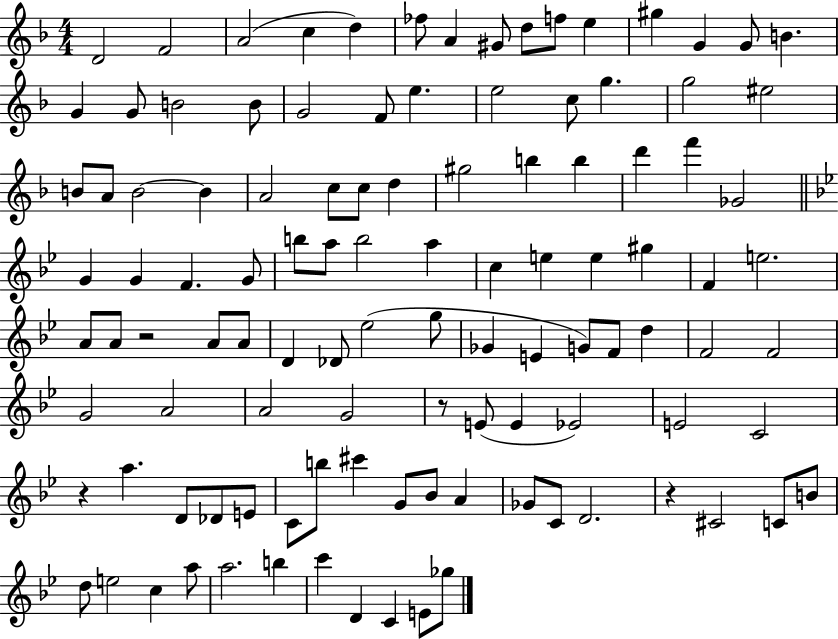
X:1
T:
M:4/4
L:1/8
K:F
D4 F4 | (A4 c2 d2) | _f A2 ^G d =f e2 | ^g2 =G2 =G =B3 |
G2 G =B4 =B | G4 F e3 | e4 c g3 | g4 ^e4 |
=B A =B4- =B2 | A4 c c d2 | ^g4 =b2 =b2 | d'2 f'2 _G4 ||
K:Gm
G2 G2 F3 G | =b a =b4 a2 | c2 =e2 =e2 ^g2 | F2 =e6 |
A A z4 A A | D2 _D (e4 g | _G2 =E2 =G) F d2 | F4 F4 |
G4 A4 | A4 G4 | z (=E =E2 _E4) | =E4 C4 |
z2 a3 D _D =E | C =b ^c'2 G _B A2 | _G C D6 | z2 ^C4 =C =B |
d =e4 c2 a | a6 =b2 | c'2 D2 C2 =E _g |]